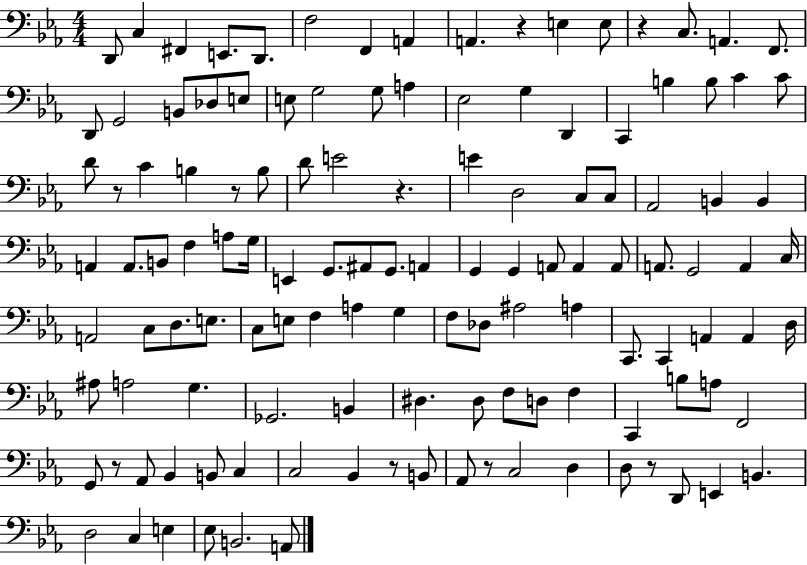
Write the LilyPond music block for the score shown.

{
  \clef bass
  \numericTimeSignature
  \time 4/4
  \key ees \major
  d,8 c4 fis,4 e,8. d,8. | f2 f,4 a,4 | a,4. r4 e4 e8 | r4 c8. a,4. f,8. | \break d,8 g,2 b,8 des8 e8 | e8 g2 g8 a4 | ees2 g4 d,4 | c,4 b4 b8 c'4 c'8 | \break d'8 r8 c'4 b4 r8 b8 | d'8 e'2 r4. | e'4 d2 c8 c8 | aes,2 b,4 b,4 | \break a,4 a,8. b,8 f4 a8 g16 | e,4 g,8. ais,8 g,8. a,4 | g,4 g,4 a,8 a,4 a,8 | a,8. g,2 a,4 c16 | \break a,2 c8 d8. e8. | c8 e8 f4 a4 g4 | f8 des8 ais2 a4 | c,8. c,4 a,4 a,4 d16 | \break ais8 a2 g4. | ges,2. b,4 | dis4. dis8 f8 d8 f4 | c,4 b8 a8 f,2 | \break g,8 r8 aes,8 bes,4 b,8 c4 | c2 bes,4 r8 b,8 | aes,8 r8 c2 d4 | d8 r8 d,8 e,4 b,4. | \break d2 c4 e4 | ees8 b,2. a,8 | \bar "|."
}